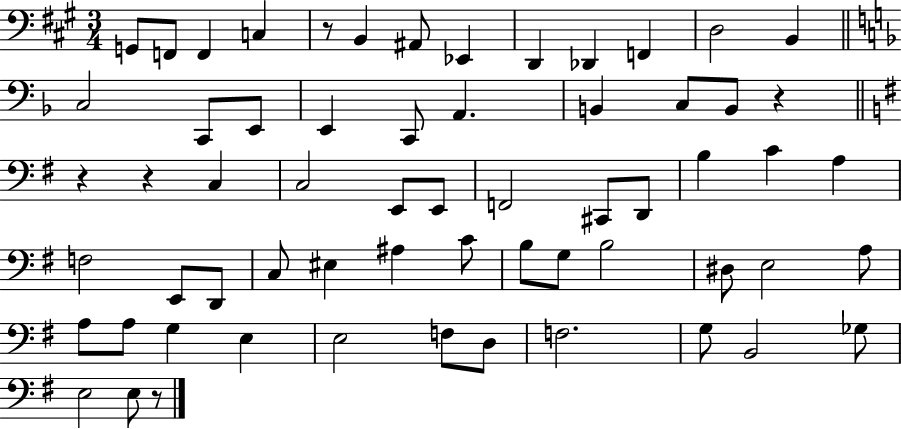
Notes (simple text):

G2/e F2/e F2/q C3/q R/e B2/q A#2/e Eb2/q D2/q Db2/q F2/q D3/h B2/q C3/h C2/e E2/e E2/q C2/e A2/q. B2/q C3/e B2/e R/q R/q R/q C3/q C3/h E2/e E2/e F2/h C#2/e D2/e B3/q C4/q A3/q F3/h E2/e D2/e C3/e E#3/q A#3/q C4/e B3/e G3/e B3/h D#3/e E3/h A3/e A3/e A3/e G3/q E3/q E3/h F3/e D3/e F3/h. G3/e B2/h Gb3/e E3/h E3/e R/e